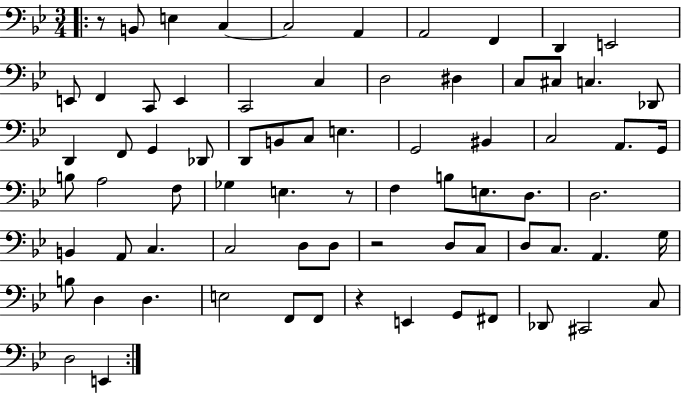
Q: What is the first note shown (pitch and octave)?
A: B2